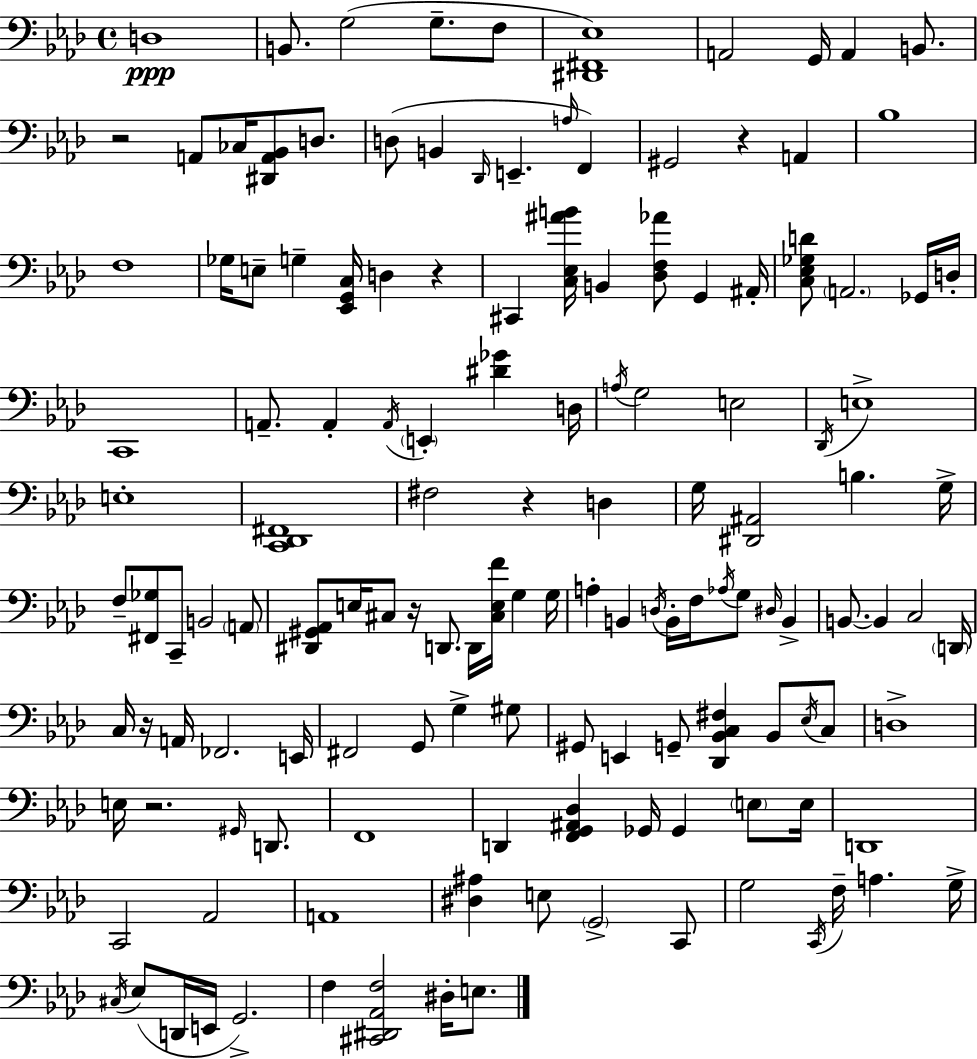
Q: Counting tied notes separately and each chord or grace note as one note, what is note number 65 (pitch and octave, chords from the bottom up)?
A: [D#2,G#2,Ab2]